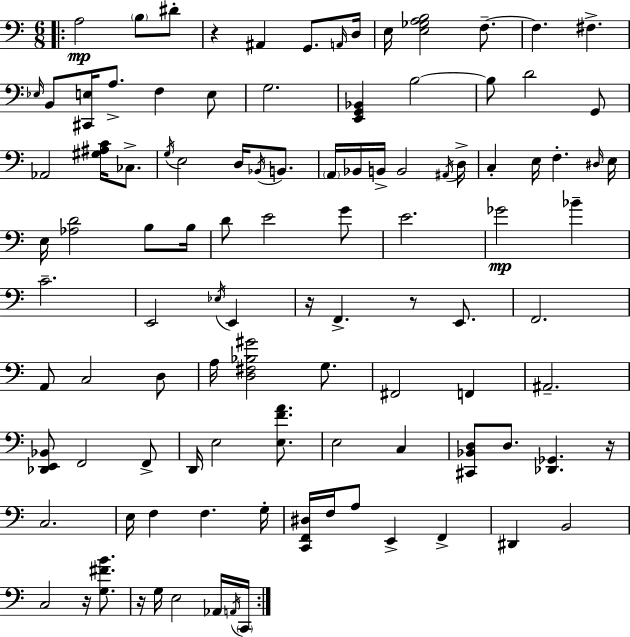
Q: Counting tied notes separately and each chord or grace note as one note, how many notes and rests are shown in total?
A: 105